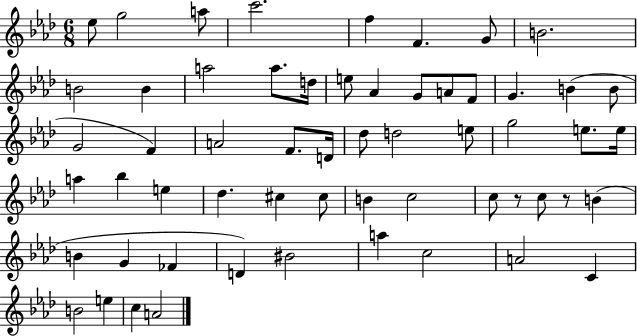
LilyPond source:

{
  \clef treble
  \numericTimeSignature
  \time 6/8
  \key aes \major
  ees''8 g''2 a''8 | c'''2. | f''4 f'4. g'8 | b'2. | \break b'2 b'4 | a''2 a''8. d''16 | e''8 aes'4 g'8 a'8 f'8 | g'4. b'4( b'8 | \break g'2 f'4) | a'2 f'8. d'16 | des''8 d''2 e''8 | g''2 e''8. e''16 | \break a''4 bes''4 e''4 | des''4. cis''4 cis''8 | b'4 c''2 | c''8 r8 c''8 r8 b'4( | \break b'4 g'4 fes'4 | d'4) bis'2 | a''4 c''2 | a'2 c'4 | \break b'2 e''4 | c''4 a'2 | \bar "|."
}